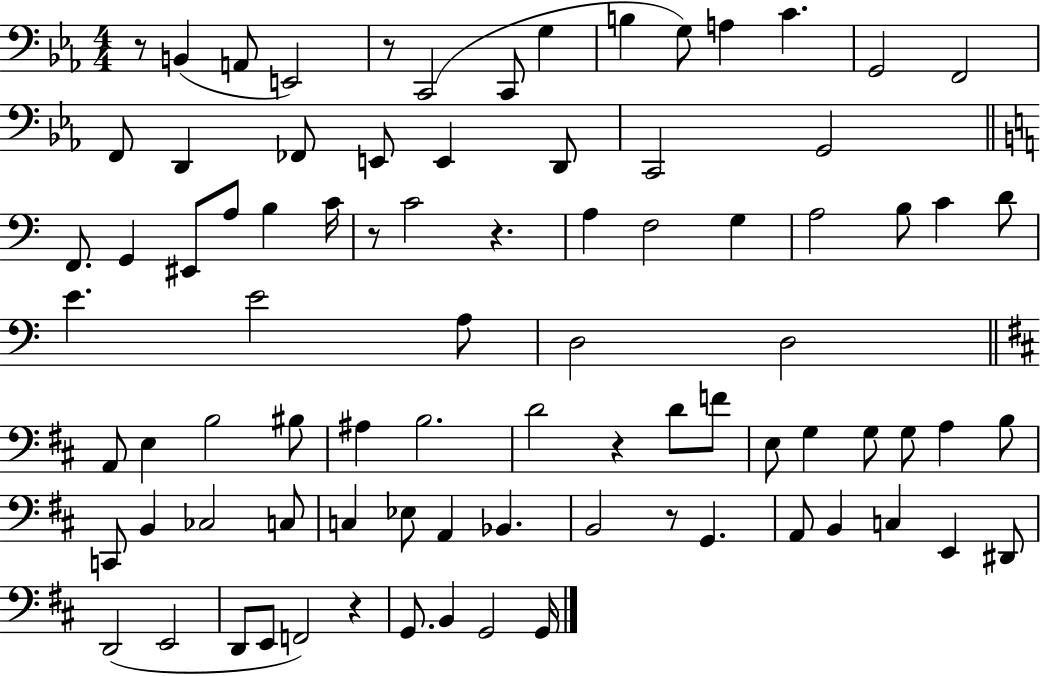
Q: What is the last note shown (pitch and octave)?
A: G2